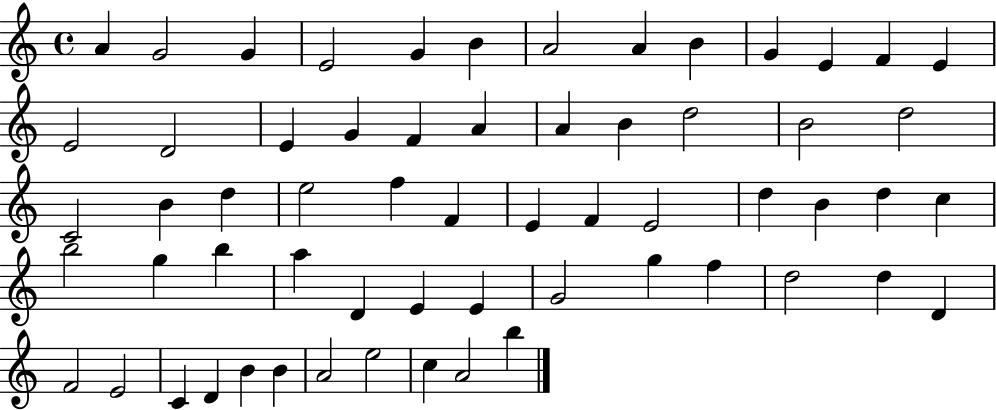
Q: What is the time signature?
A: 4/4